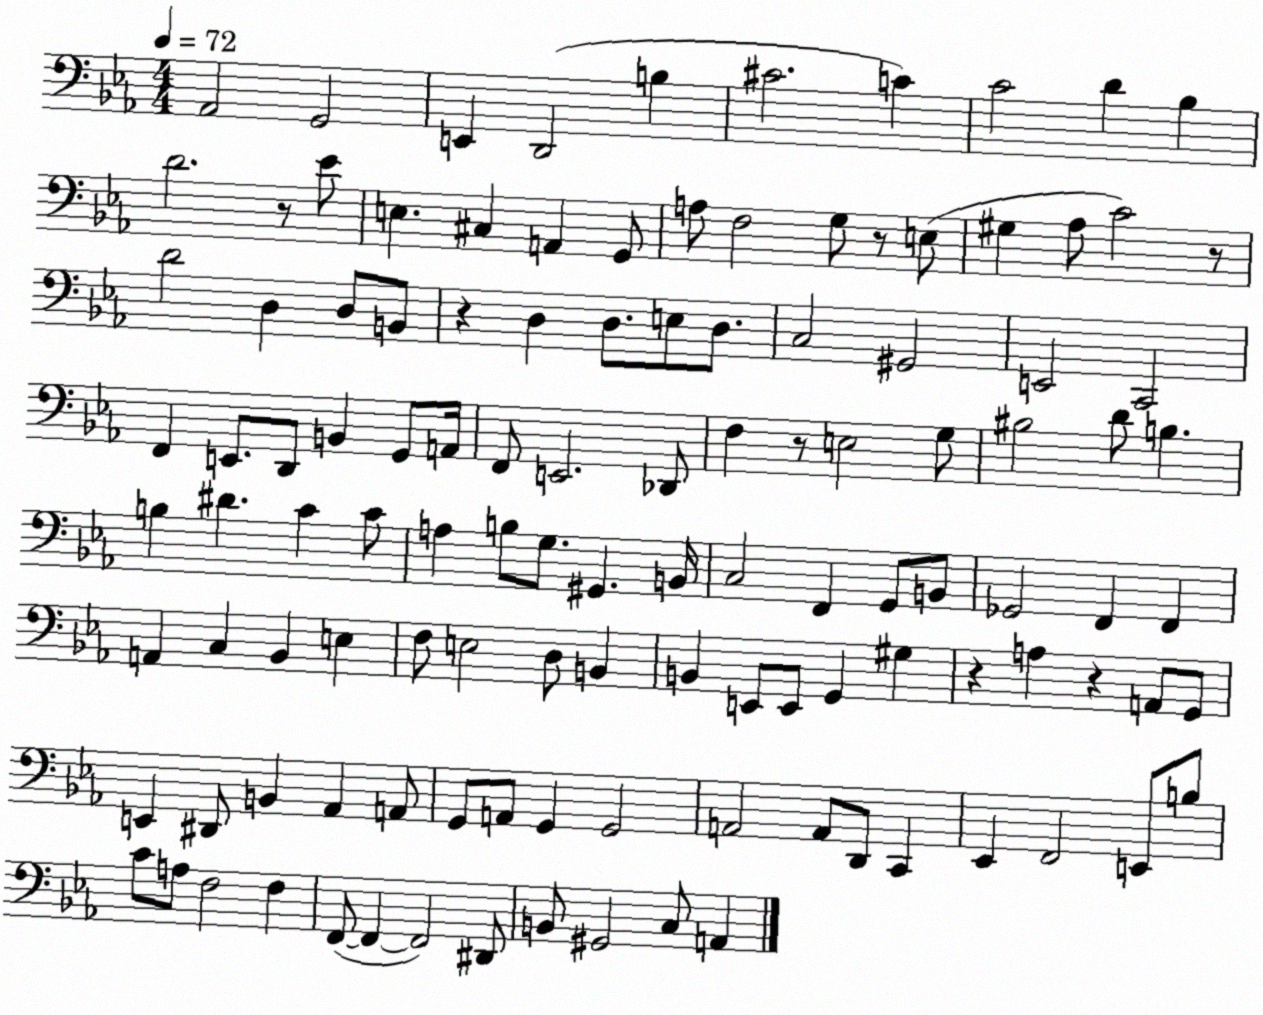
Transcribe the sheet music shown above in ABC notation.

X:1
T:
M:4/4
L:1/8
Q:1/4=72
K:Eb clef=bass
A,,4 G,,4 | =E,,2 (D,,4 =B,2 | ^C6 =C2) | C4 D2 B,2 |
D6 z E | =E,3 ^C,2 =A,,2 G,, | =A, F,4 G, z (=E, | ^G,2 A, C4) z |
D4 D,2 D, =B,, | z2 D,2 D,3/2 =E, D,3/2 | C,4 ^G,,4 | =E,,4 C,,4 |
F,,2 =E,,3/2 D,, =B,,2 G,, =A,,/2 | F,, =E,,6 _D,, | F,2 z =E,4 G, | ^B,4 D =B,3 |
=B,2 ^D3 C2 C | =A,2 =B, G,3/2 ^G,,3 =B,,/2 | C,4 F,,2 G,, =B,, | _G,,4 F,,2 F,,2 |
=A,,2 C,2 B,,2 =E,2 | F, =E,4 D, =B,,2 | =B,,2 =E,, =E,, G,,2 ^G,2 | z2 =A,2 z2 =A,, G,, |
=E,,2 ^D,, =B,,2 A,,2 =A,, | G,, =A,, G,,2 G,,4 | =A,,4 =A,, D,, C,,2 | E,,2 F,,4 =E,, =B, |
C =A, F,4 F,2 | (F,,- F,,2- F,,4) ^D,, | =B,, ^G,,4 C, =A,,2 |]